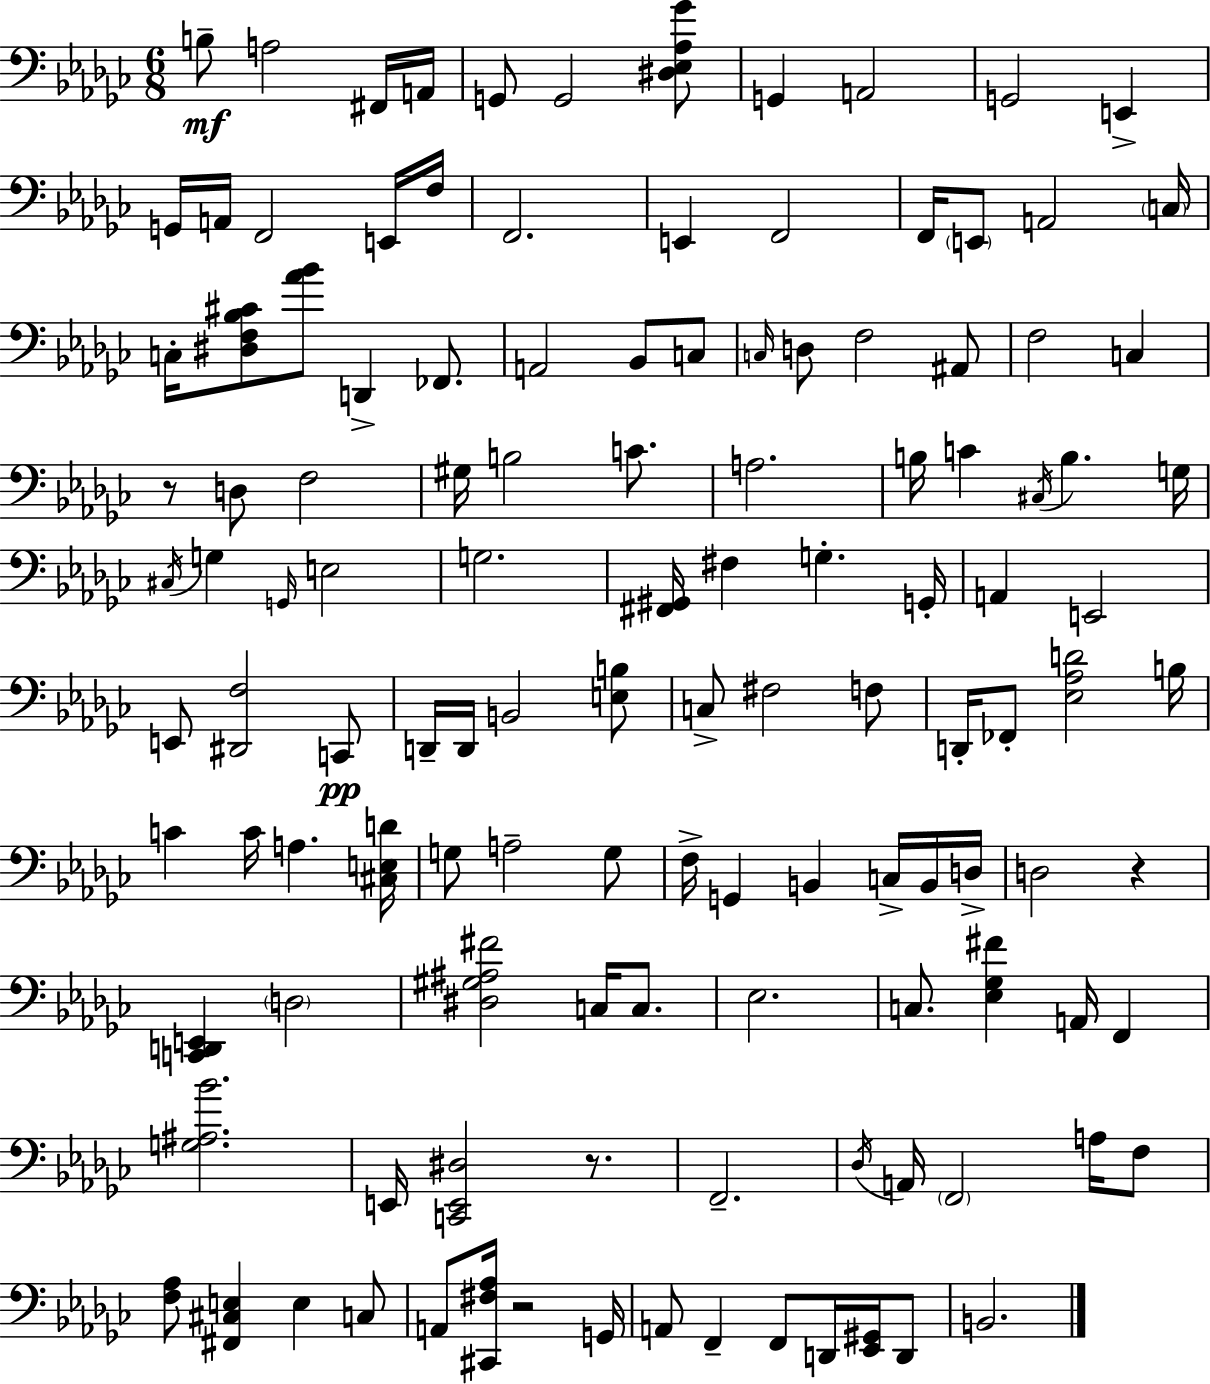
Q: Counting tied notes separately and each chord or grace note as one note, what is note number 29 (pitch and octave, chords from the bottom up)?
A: A2